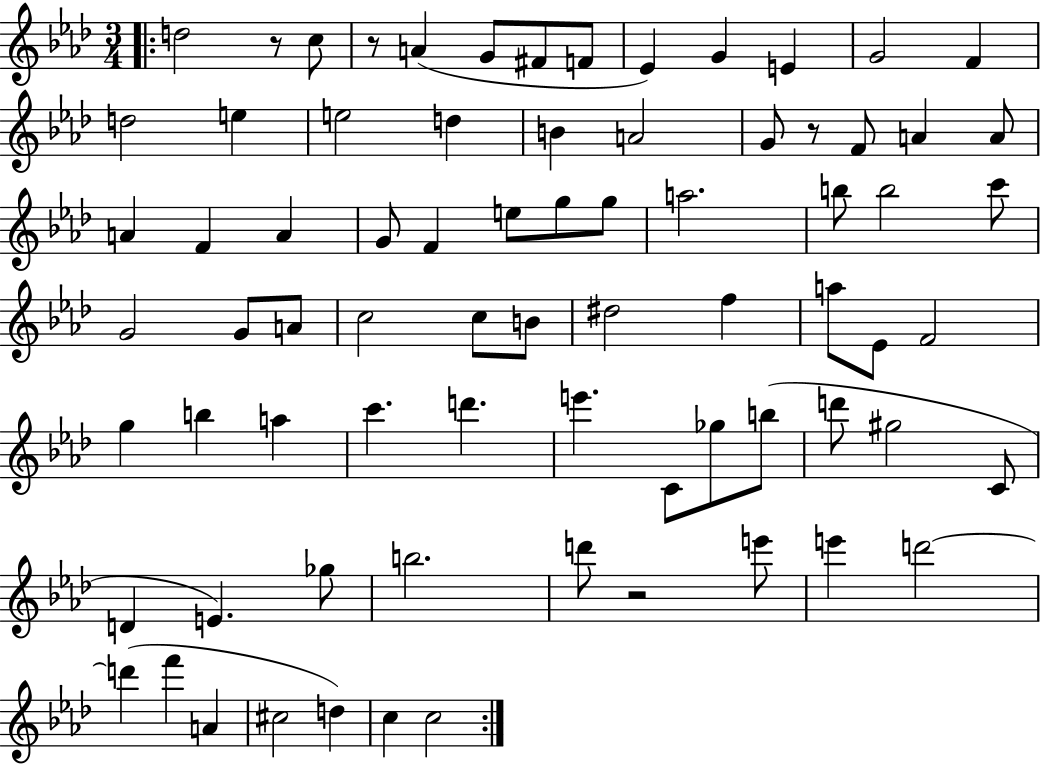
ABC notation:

X:1
T:
M:3/4
L:1/8
K:Ab
|: =d4 z c | z (=A2 G ^F =F | E2) G2 =E2 | G4 F2 |
=d4 =e2 | =e4 =d2 | =B2 =A4 | G z F =A2 =A |
=A2 F2 =A2 | G F2 =e g g | =a6 | =b =b4 c' |
G4 G =A | c4 c =B | ^d4 f2 | =a E F4 |
g2 =b2 =a2 | c'3 =d'3 | =e'3 C _g (=b | =d' ^g4 C |
=D2 =E3) _g | =b6 | =d' z4 =e' | =e'2 =d'4- |
(=d'2 f'2 =A2 | ^c4 =d2) | c2 c4 :|